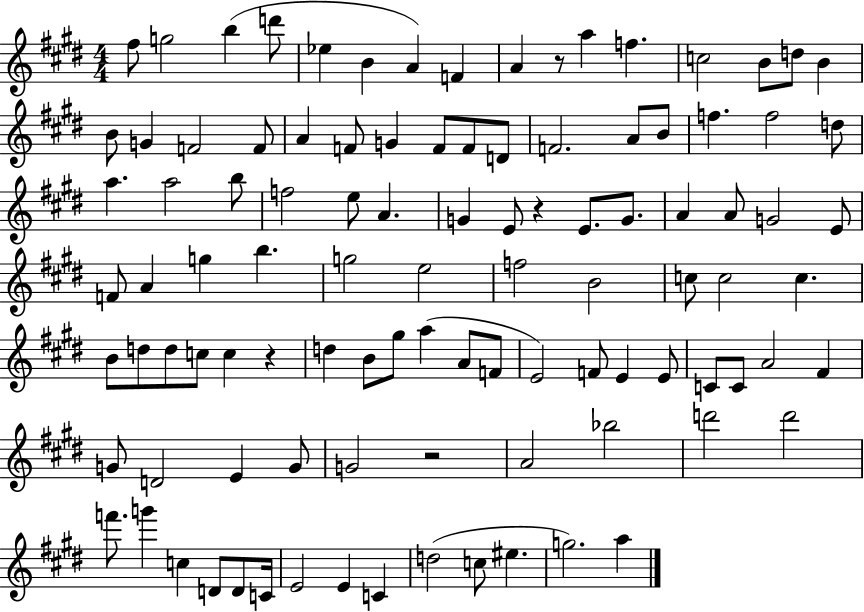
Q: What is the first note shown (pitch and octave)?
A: F#5